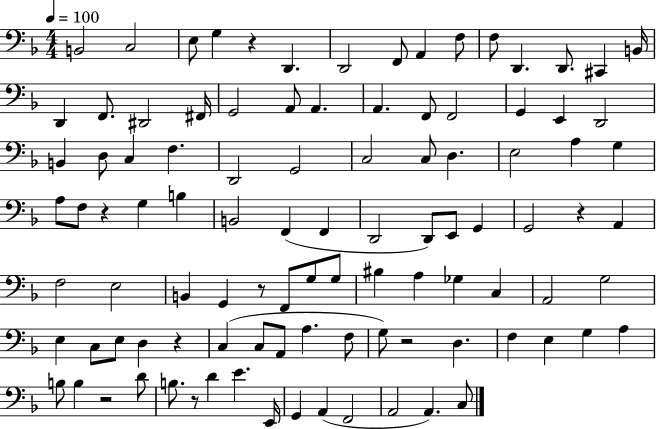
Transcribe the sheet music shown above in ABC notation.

X:1
T:
M:4/4
L:1/8
Q:1/4=100
K:F clef=bass
=B,,4 C,4 | E, G,2 z2 D,,3 | D,,4 F,, A,,2 F, | F, D,,3 D,,3/2 ^C,,2 =B,,/2 |
D,,2 F,,3/2 ^D,,4 ^F,,/2 | G,,4 A,, A,,3 | A,,3 F,, F,,4 | G,,2 E,,2 D,,4 |
=B,,2 D, C,2 F,3 | D,,4 G,,4 | C,4 C, D,3 | E,4 A,2 G,2 |
A, F, z2 G,2 =B,2 | =B,,4 (F,,2 F,,2 | D,,4 D,,) E,, G,,2 | G,,4 z2 A,,2 |
F,4 E,4 | =B,,2 G,,2 z F,, G, G, | ^B,2 A,2 _G,2 C,2 | A,,4 G,4 |
E,2 C, E, D,2 z2 | (C,2 C, A,, A,3 F, | G,) z4 D,3 | F,2 E,2 G,2 A,2 |
=B, =B,2 z4 D | =B,3/2 z D2 E3 E,,/2 | G,,2 (A,,2 F,,4 | A,,4 A,,3) C, |]